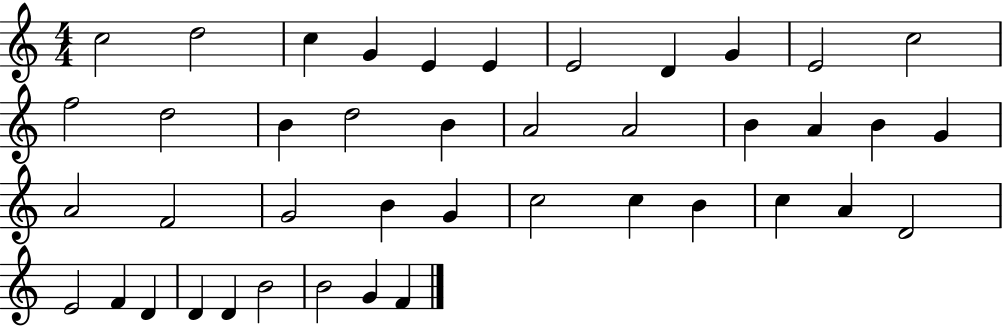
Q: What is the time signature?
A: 4/4